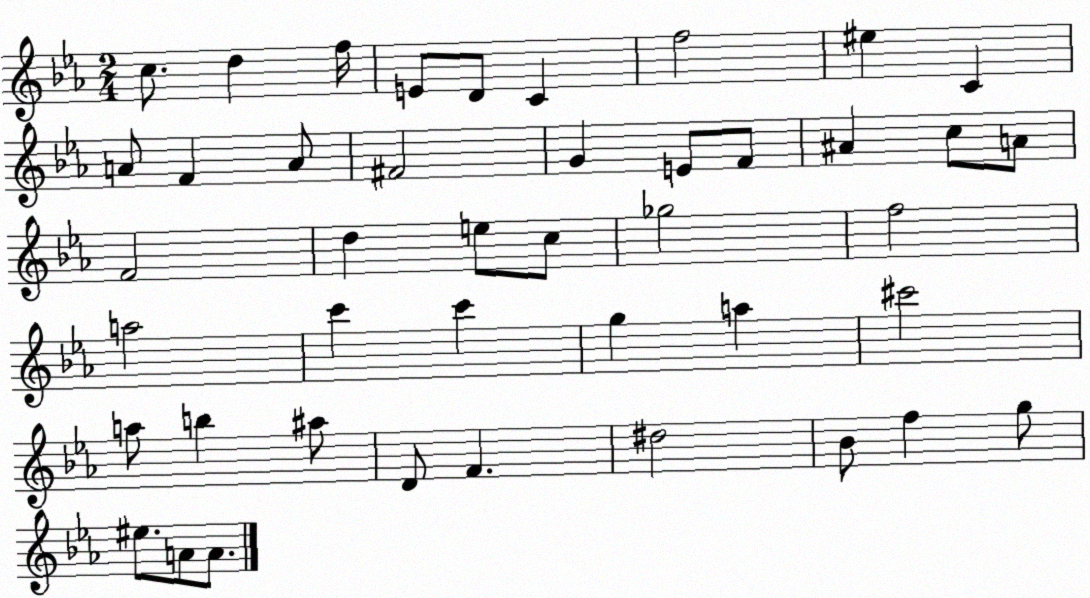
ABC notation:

X:1
T:
M:2/4
L:1/8
K:Eb
c3/2 d2 f/2 | =E D C2 | f4 | ^e2 C2 |
=A F2 =A | ^F4 | G2 =E F | ^A2 c =A |
F4 | d2 =e c | _g4 | f4 |
=a4 | c'2 c'2 | g2 =a2 | ^c'4 |
=a =b2 ^a | D F3 | ^d4 | B f2 g |
^e3/2 =A =A3/2 |]